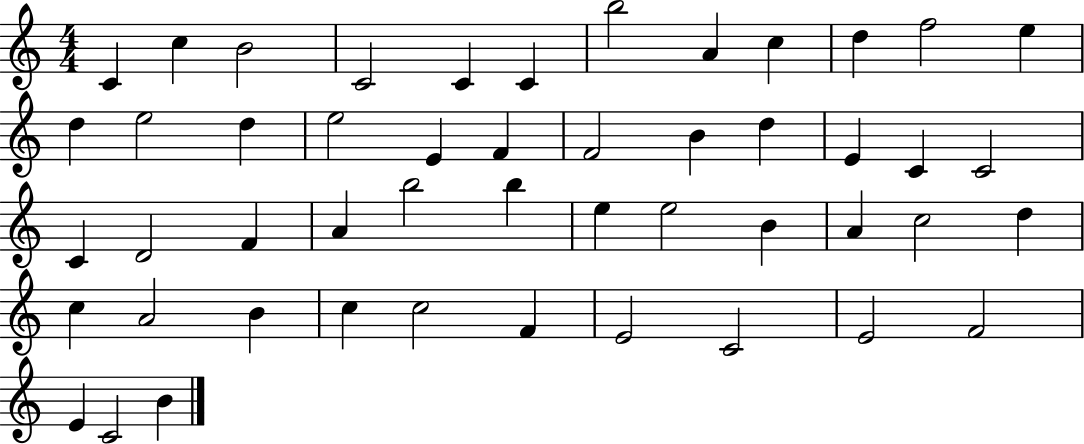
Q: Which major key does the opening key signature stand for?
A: C major